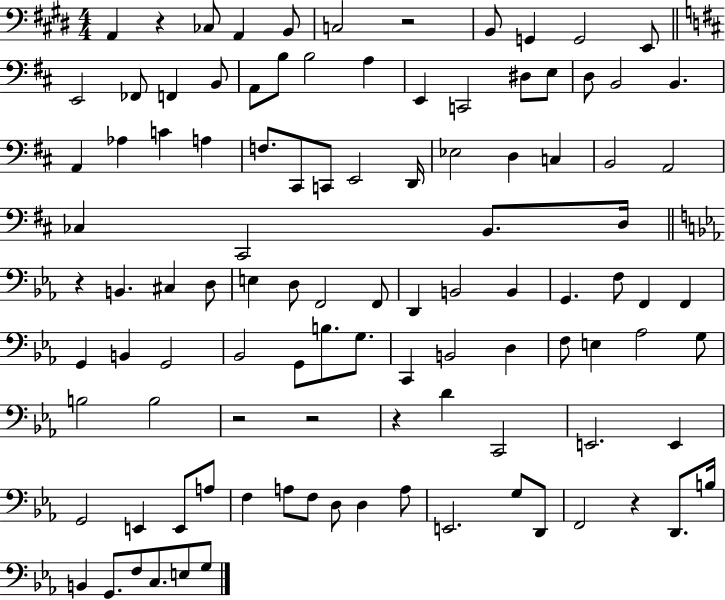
{
  \clef bass
  \numericTimeSignature
  \time 4/4
  \key e \major
  a,4 r4 ces8 a,4 b,8 | c2 r2 | b,8 g,4 g,2 e,8 | \bar "||" \break \key d \major e,2 fes,8 f,4 b,8 | a,8 b8 b2 a4 | e,4 c,2 dis8 e8 | d8 b,2 b,4. | \break a,4 aes4 c'4 a4 | f8. cis,8 c,8 e,2 d,16 | ees2 d4 c4 | b,2 a,2 | \break ces4 cis,2 b,8. d16 | \bar "||" \break \key c \minor r4 b,4. cis4 d8 | e4 d8 f,2 f,8 | d,4 b,2 b,4 | g,4. f8 f,4 f,4 | \break g,4 b,4 g,2 | bes,2 g,8 b8. g8. | c,4 b,2 d4 | f8 e4 aes2 g8 | \break b2 b2 | r2 r2 | r4 d'4 c,2 | e,2. e,4 | \break g,2 e,4 e,8 a8 | f4 a8 f8 d8 d4 a8 | e,2. g8 d,8 | f,2 r4 d,8. b16 | \break b,4 g,8. f8 c8. e8 g8 | \bar "|."
}